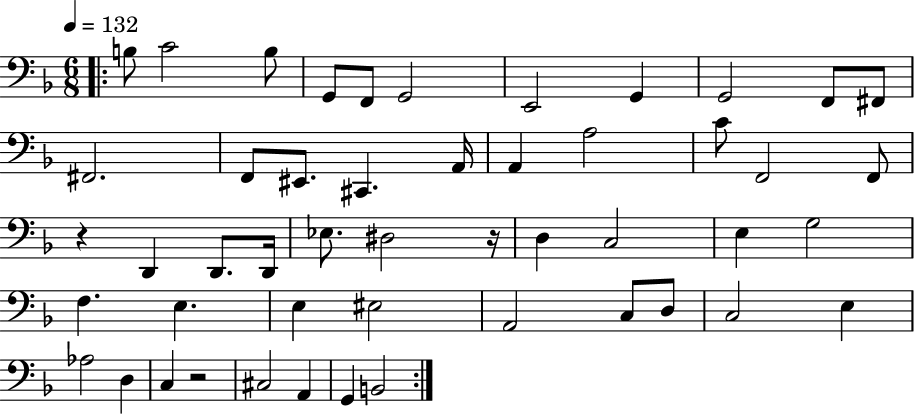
B3/e C4/h B3/e G2/e F2/e G2/h E2/h G2/q G2/h F2/e F#2/e F#2/h. F2/e E#2/e. C#2/q. A2/s A2/q A3/h C4/e F2/h F2/e R/q D2/q D2/e. D2/s Eb3/e. D#3/h R/s D3/q C3/h E3/q G3/h F3/q. E3/q. E3/q E#3/h A2/h C3/e D3/e C3/h E3/q Ab3/h D3/q C3/q R/h C#3/h A2/q G2/q B2/h